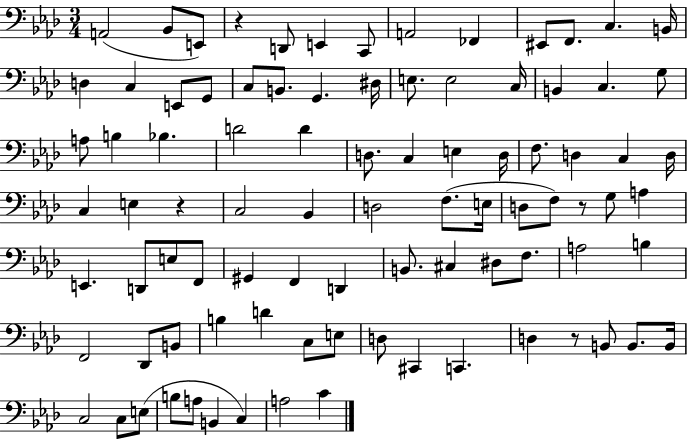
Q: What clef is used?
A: bass